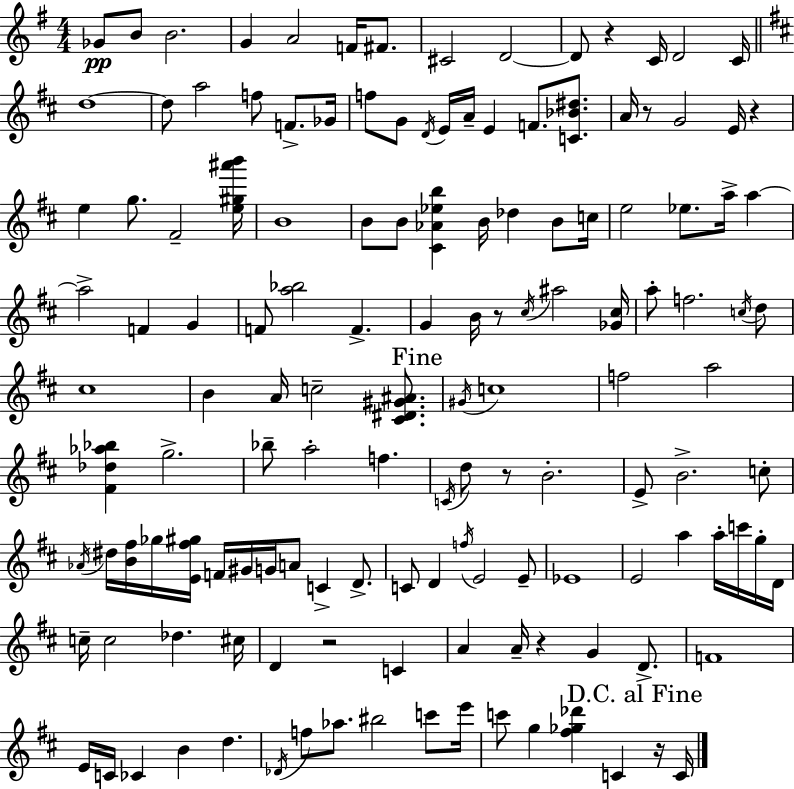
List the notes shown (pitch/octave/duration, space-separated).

Gb4/e B4/e B4/h. G4/q A4/h F4/s F#4/e. C#4/h D4/h D4/e R/q C4/s D4/h C4/s D5/w D5/e A5/h F5/e F4/e. Gb4/s F5/e G4/e {D4/s} E4/s A4/s E4/q F4/e. [C4,Bb4,D#5]/e. A4/s R/e G4/h E4/s R/q E5/q G5/e. F#4/h [E5,G#5,A#6,B6]/s B4/w B4/e B4/e [C#4,Ab4,Eb5,B5]/q B4/s Db5/q B4/e C5/s E5/h Eb5/e. A5/s A5/q A5/h F4/q G4/q F4/e [A5,Bb5]/h F4/q. G4/q B4/s R/e {C#5/s} A#5/h [Gb4,C#5]/s A5/e F5/h. {C5/s} D5/e C#5/w B4/q A4/s C5/h [C#4,D#4,G#4,A#4]/e. {G#4/s} C5/w F5/h A5/h [F#4,Db5,Ab5,Bb5]/q G5/h. Bb5/e A5/h F5/q. {C4/s} D5/e R/e B4/h. E4/e B4/h. C5/e {Ab4/s} D#5/s [B4,F#5]/s Gb5/s [E4,F#5,G#5]/s F4/s G#4/s G4/s A4/e C4/q D4/e. C4/e D4/q {F5/s} E4/h E4/e Eb4/w E4/h A5/q A5/s C6/s G5/s D4/s C5/s C5/h Db5/q. C#5/s D4/q R/h C4/q A4/q A4/s R/q G4/q D4/e. F4/w E4/s C4/s Cb4/q B4/q D5/q. {Db4/s} F5/e Ab5/e. B#5/h C6/e E6/s C6/e G5/q [F#5,Gb5,Db6]/q C4/q R/s C4/s